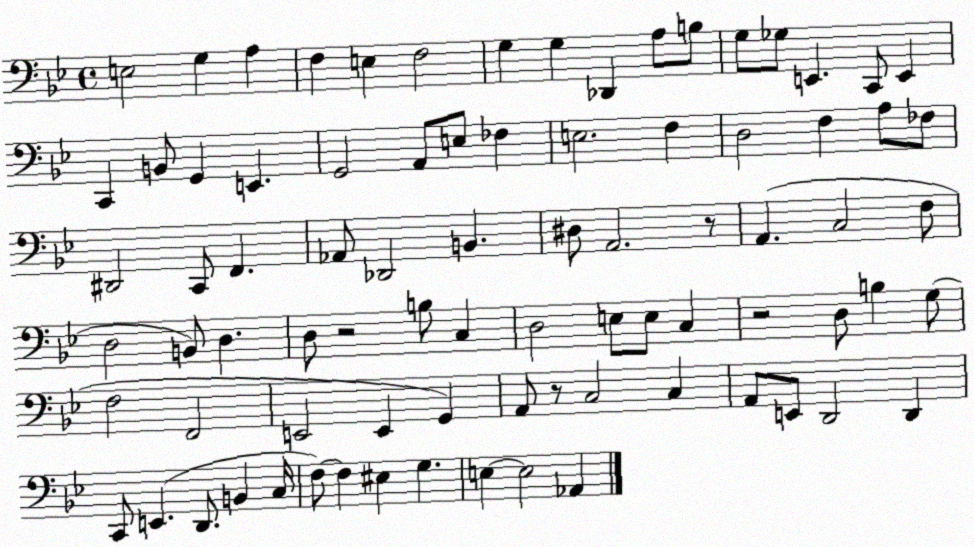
X:1
T:
M:C
L:1/8
K:Bb clef=bass
=E,4 G,2 A,2 | F,2 =E,2 F,4 | G,2 G,2 _D,,2 A, =B, | G, _G, =E,,3 C,, =E,,2 |
C,,2 =B,, G,,2 =E,,3 | G,,4 A,, =E, _F,2 | =E,6 F,2 | D,4 F,2 A, _F, |
^D,,4 C,, F,,3 | _A,, _D,,4 =B,,3 | ^D, A,,6 z | (A,,3 C,4 F, |
D,4 =B,,) D,3 | D, z4 =B, C,2 | D,4 =E, =E, C,2 | z4 D, =B,2 (G, |
F,4 F,,4 | =E,,4 =E,,2 G,,2) | A,, z C,4 C,2 | A,, =E,, D,,4 D,,2 |
C,, (=E,,3 D,,3/2 =B,,2 C,/2 | F,-) F,2 ^E,2 G,3 | =E,2- =E,4 _A,,2 |]